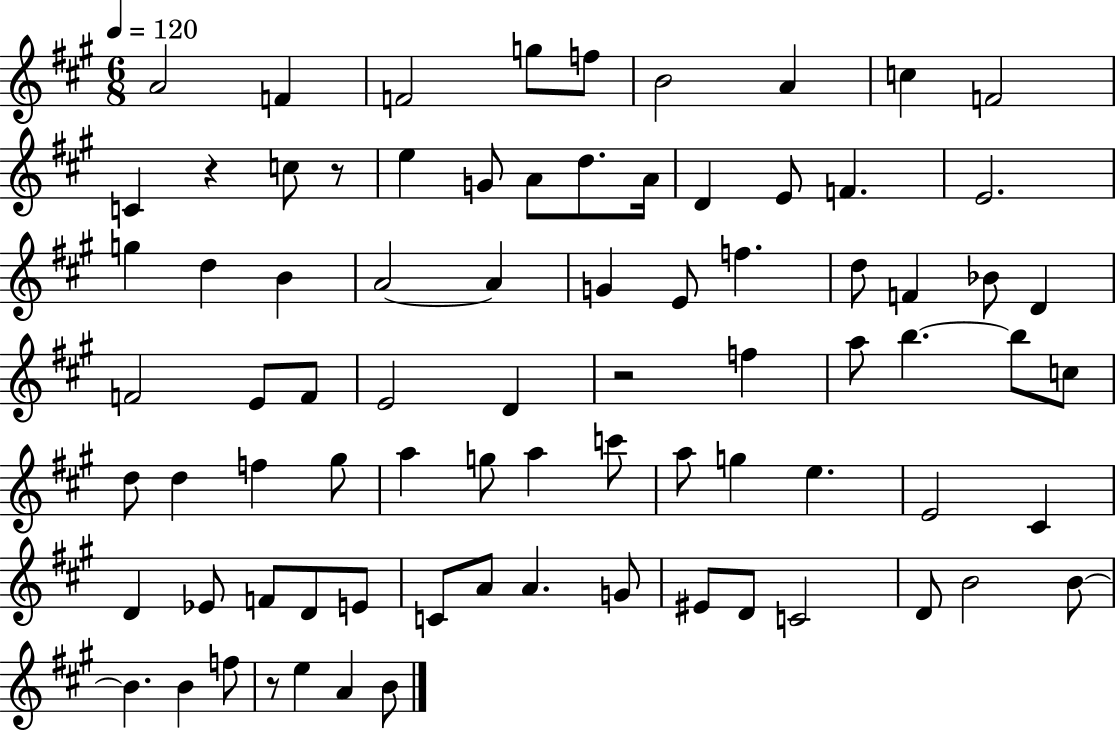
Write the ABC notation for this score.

X:1
T:
M:6/8
L:1/8
Q:1/4=120
K:A
A4 =F2 | =F4 =g =f | B4 A2 | =c2 =F4 |
=C2 z2 =c z | e2 =G A d3/2 A/2 | D2 E =F3 | E6 |
=g2 d2 B2 | A4- A2 | =G2 E =f3 | d =F2 _B D2 |
=F4 E =F | E4 D2 | z4 =f2 | a b3- b =c |
d d2 =f2 g | a2 =g a2 =c' | a =g2 e3 | E4 C2 |
D2 _E =F D =E | =C A A3 =G | ^E D =C4 | D B4 B- |
B3 B2 =f | z e2 A2 B |]